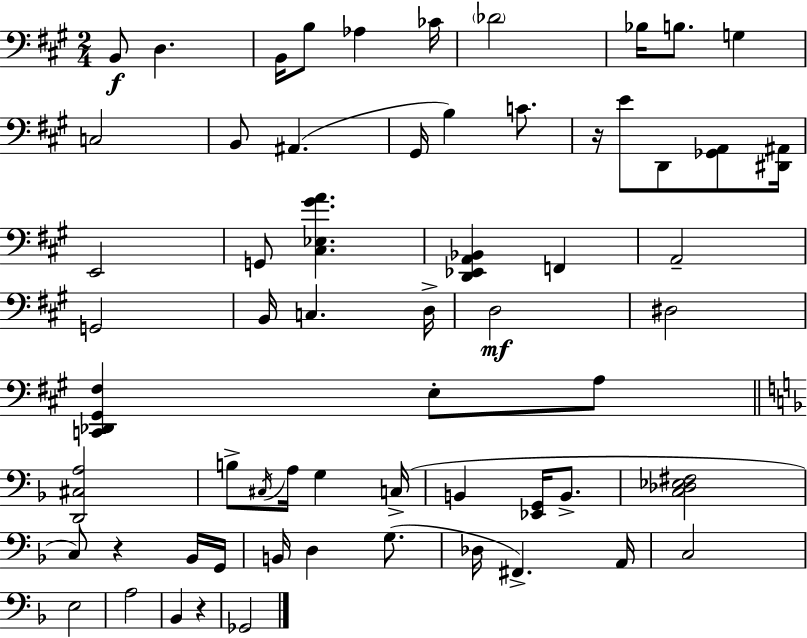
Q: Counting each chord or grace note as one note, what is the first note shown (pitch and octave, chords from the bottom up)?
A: B2